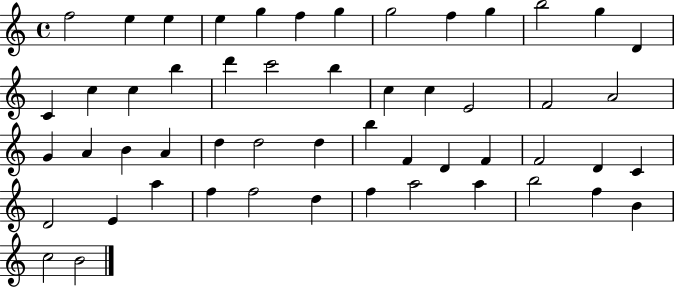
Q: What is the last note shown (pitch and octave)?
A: B4